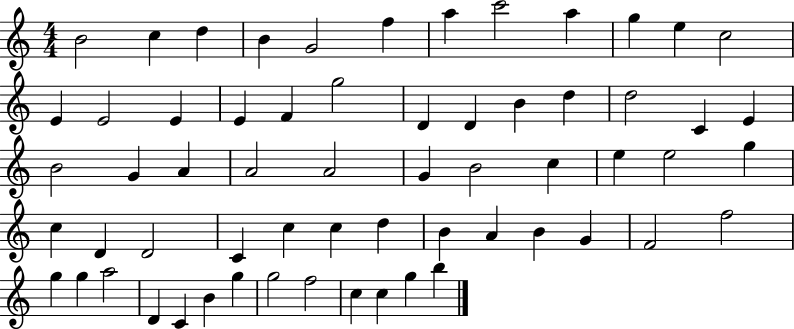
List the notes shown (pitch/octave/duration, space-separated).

B4/h C5/q D5/q B4/q G4/h F5/q A5/q C6/h A5/q G5/q E5/q C5/h E4/q E4/h E4/q E4/q F4/q G5/h D4/q D4/q B4/q D5/q D5/h C4/q E4/q B4/h G4/q A4/q A4/h A4/h G4/q B4/h C5/q E5/q E5/h G5/q C5/q D4/q D4/h C4/q C5/q C5/q D5/q B4/q A4/q B4/q G4/q F4/h F5/h G5/q G5/q A5/h D4/q C4/q B4/q G5/q G5/h F5/h C5/q C5/q G5/q B5/q